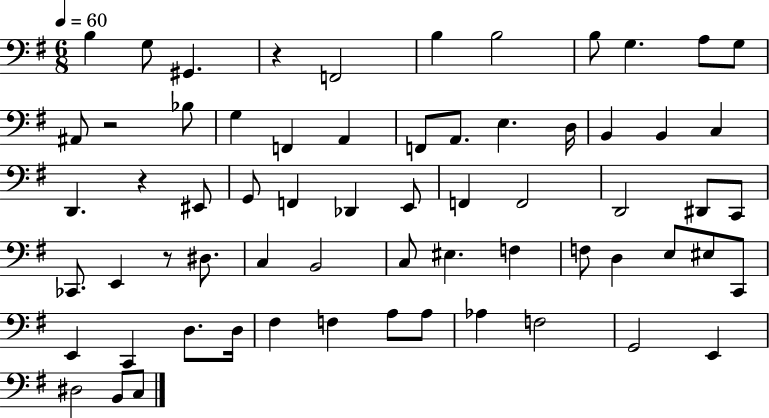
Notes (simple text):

B3/q G3/e G#2/q. R/q F2/h B3/q B3/h B3/e G3/q. A3/e G3/e A#2/e R/h Bb3/e G3/q F2/q A2/q F2/e A2/e. E3/q. D3/s B2/q B2/q C3/q D2/q. R/q E#2/e G2/e F2/q Db2/q E2/e F2/q F2/h D2/h D#2/e C2/e Cb2/e. E2/q R/e D#3/e. C3/q B2/h C3/e E#3/q. F3/q F3/e D3/q E3/e E#3/e C2/e E2/q C2/q D3/e. D3/s F#3/q F3/q A3/e A3/e Ab3/q F3/h G2/h E2/q D#3/h B2/e C3/e